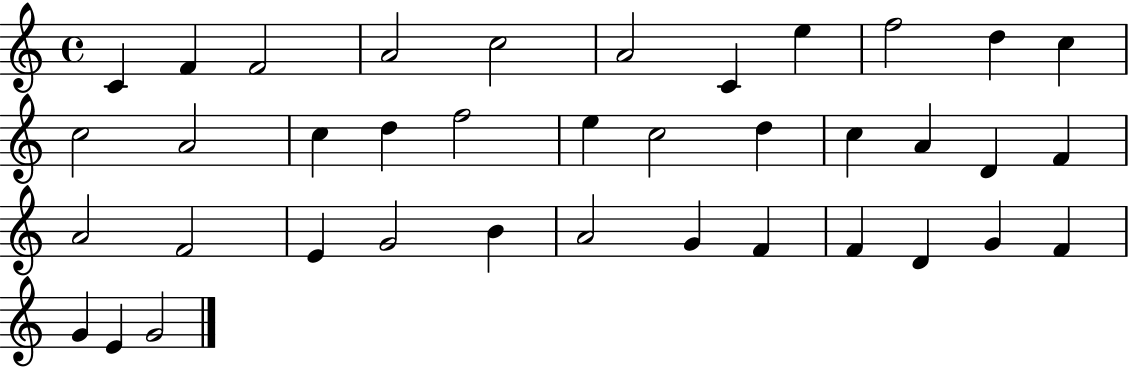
X:1
T:
M:C
L:1/8
K:C
C2 F2 F4 | A4 c4 | A4 C2 e2 | f4 d2 c2 |
c4 A4 | c2 d2 f4 | e2 c4 d2 | c2 A2 D2 F2 |
A4 F4 | E2 G4 B2 | A4 G2 F2 | F2 D2 G2 F2 |
G2 E2 G4 |]